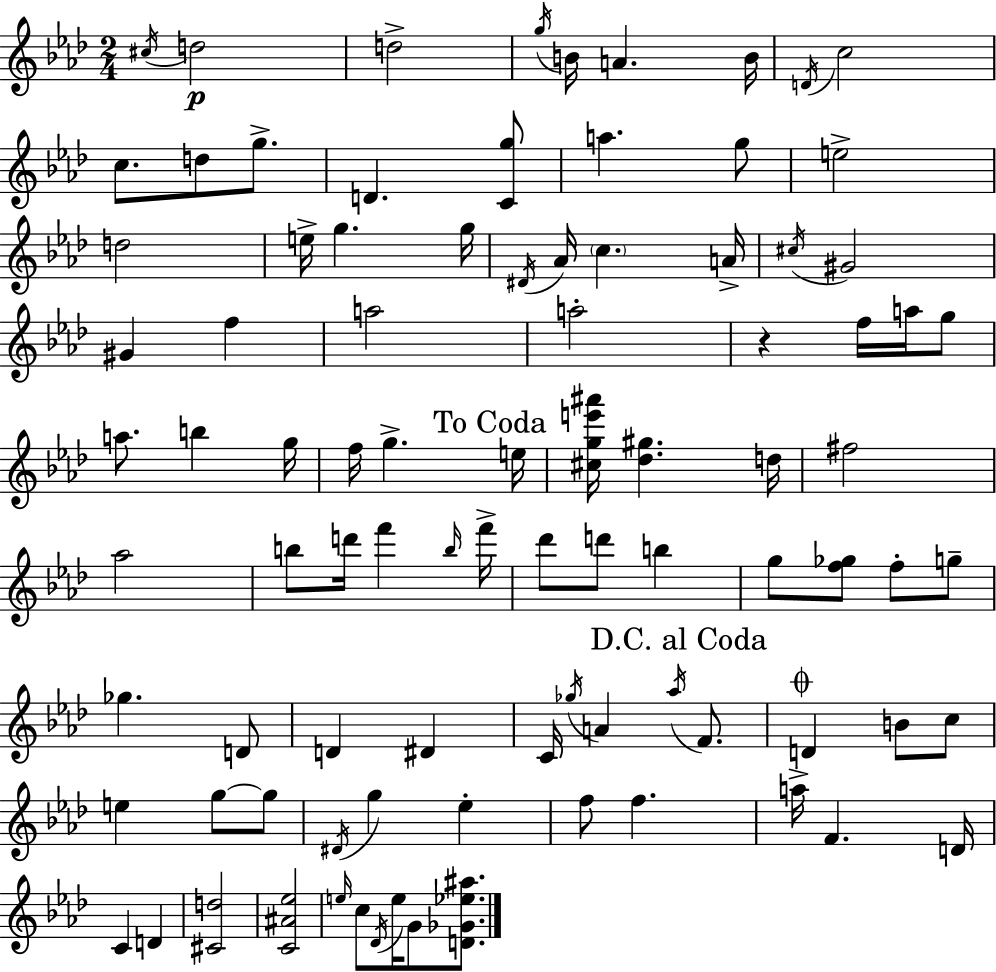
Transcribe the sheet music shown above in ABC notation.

X:1
T:
M:2/4
L:1/8
K:Ab
{/^c/2} !p!=d4 | !accent!=d4 | {/g/2} =B/2 =A3 =B/2 | {/=D/2} c4 |
c3/2 =d !accent!g3/2 | =D3 [Cg] | =a3 g | !accent!=e4 |
=d4 | !accent!=e/2 g3 g/2 | {/^D/2} A/2 c3 !accent!=A/2 | {/^c/2} ^G4 |
^G2 f2 | =a4 | .=a4 | z2 f/2 =a/2 g |
=a3/2 =b2 g/2 | f/2 !accent!g3 =e/2 "^To Coda"| [^cg=e'^a']/2 [d^g]3 =d/2 | ^f4 |
a4 | =b =d'/2 f'2 {=b/2} !accent!f'/2 | d' =d' =b2 | g [f_g] .f !tenuto!=g |
_g3 =D | =D2 ^D2 | C/2 {/_g/2} =A2 {/_a/2} F3/2 "^D.C. al Coda"| !coda!=D2 =B c |
=e2 g- g | {/^D/2} g2 .e2 | f f3 | !accent!=a/2 F3 =D/2 |
C2 =D2 | [^C=d]4 | [C^Ae]4 | {=e/2} c {/D/2} =e/2 G [=D_G_e^a]3/2 |]